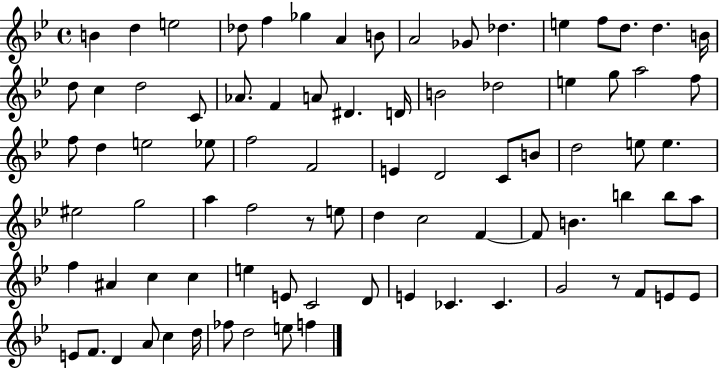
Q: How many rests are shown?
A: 2